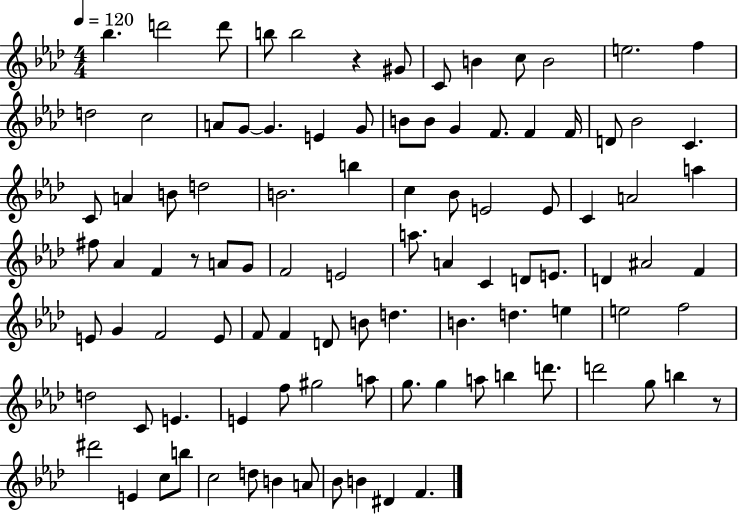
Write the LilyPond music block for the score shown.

{
  \clef treble
  \numericTimeSignature
  \time 4/4
  \key aes \major
  \tempo 4 = 120
  bes''4. d'''2 d'''8 | b''8 b''2 r4 gis'8 | c'8 b'4 c''8 b'2 | e''2. f''4 | \break d''2 c''2 | a'8 g'8~ g'4. e'4 g'8 | b'8 b'8 g'4 f'8. f'4 f'16 | d'8 bes'2 c'4. | \break c'8 a'4 b'8 d''2 | b'2. b''4 | c''4 bes'8 e'2 e'8 | c'4 a'2 a''4 | \break fis''8 aes'4 f'4 r8 a'8 g'8 | f'2 e'2 | a''8. a'4 c'4 d'8 e'8. | d'4 ais'2 f'4 | \break e'8 g'4 f'2 e'8 | f'8 f'4 d'8 b'8 d''4. | b'4. d''4. e''4 | e''2 f''2 | \break d''2 c'8 e'4. | e'4 f''8 gis''2 a''8 | g''8. g''4 a''8 b''4 d'''8. | d'''2 g''8 b''4 r8 | \break dis'''2 e'4 c''8 b''8 | c''2 d''8 b'4 a'8 | bes'8 b'4 dis'4 f'4. | \bar "|."
}